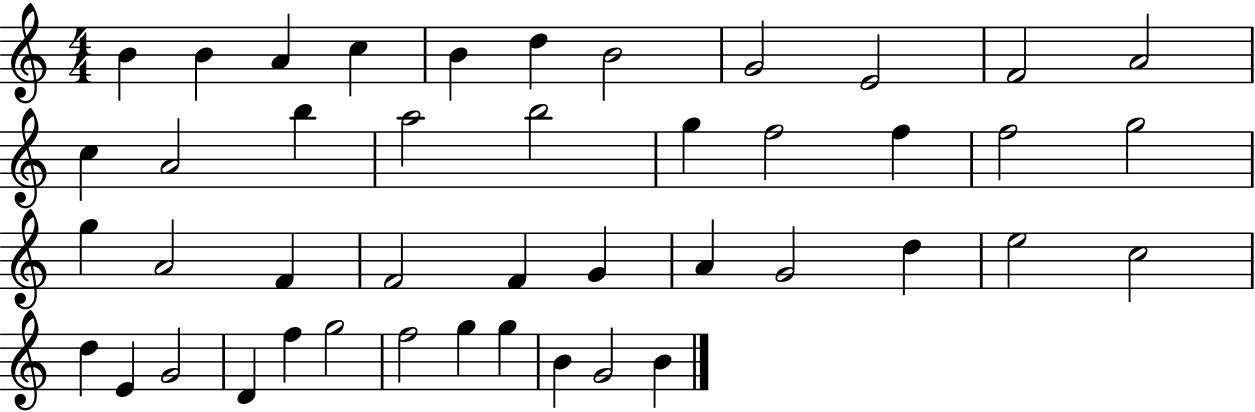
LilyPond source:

{
  \clef treble
  \numericTimeSignature
  \time 4/4
  \key c \major
  b'4 b'4 a'4 c''4 | b'4 d''4 b'2 | g'2 e'2 | f'2 a'2 | \break c''4 a'2 b''4 | a''2 b''2 | g''4 f''2 f''4 | f''2 g''2 | \break g''4 a'2 f'4 | f'2 f'4 g'4 | a'4 g'2 d''4 | e''2 c''2 | \break d''4 e'4 g'2 | d'4 f''4 g''2 | f''2 g''4 g''4 | b'4 g'2 b'4 | \break \bar "|."
}